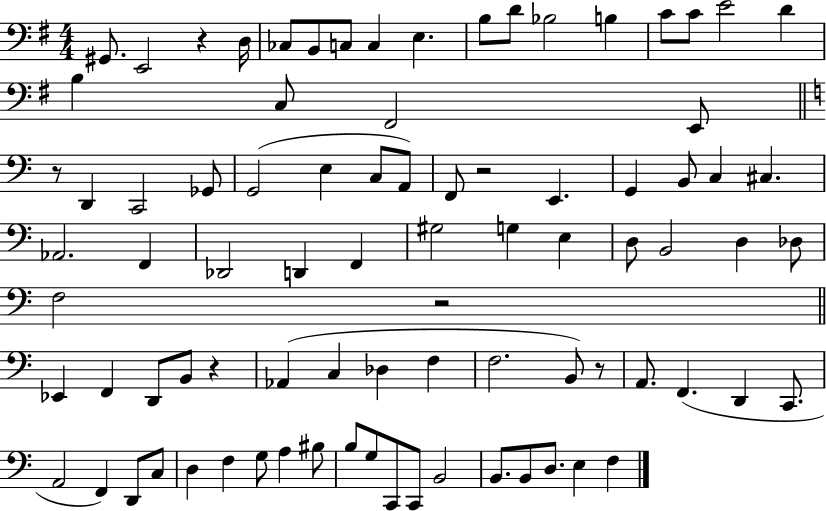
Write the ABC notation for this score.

X:1
T:
M:4/4
L:1/8
K:G clef=bass
^G,,3/2 E,,4 z2 D,/2 | _C, B,, =C, =C,2 E,3 | B, D _B,4 =B,2 | C C E4 D2 |
B,2 C, F,,4 E,, ||
K:C clef=bass
z D,,2 C,,4 _G,, | (G,,4 E,2 C, A,,) | F,, z4 E,,3 | G,,2 B,, C,2 ^C,3 |
_A,,6 F,,2 | _D,,4 =D,,2 F,,2 | ^G,4 =G,2 E,2 | D, B,,4 D,2 _D, |
F,4 z4 ||
K:C clef=bass
_E,,2 F,,2 D,, B,, z2 | (_A,,2 C,2 _D,2 F,2 | F,6 B,,) z | A,,3/2 (F,,3 D,,2 C,,3/2 |
A,,4 F,,2) D,, C, | D,2 F,2 G, A,2 ^B, | B, G, C,, C,, B,,4 | B,,3/2 B,, D,3/2 E,2 F,2 |]